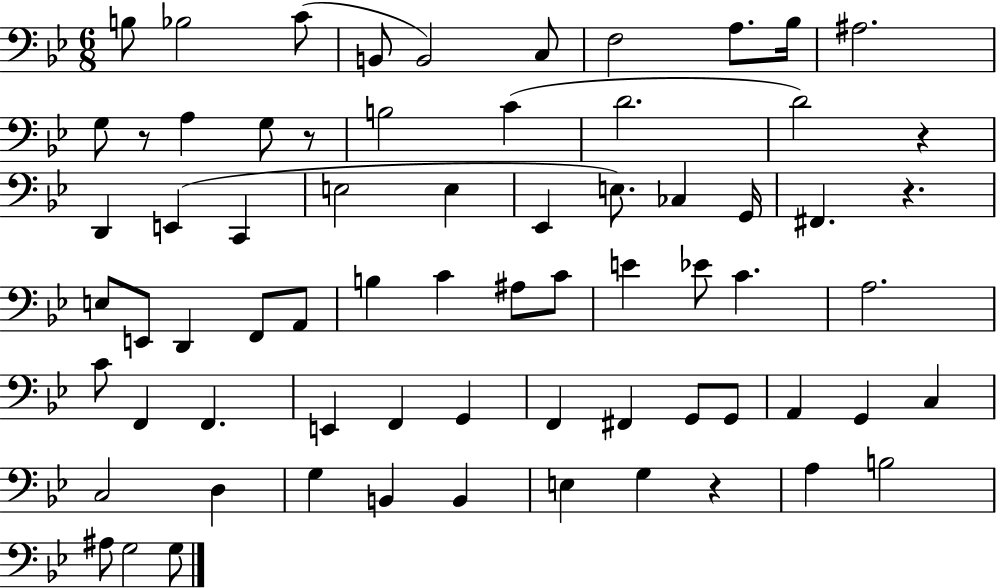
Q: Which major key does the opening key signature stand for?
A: Bb major